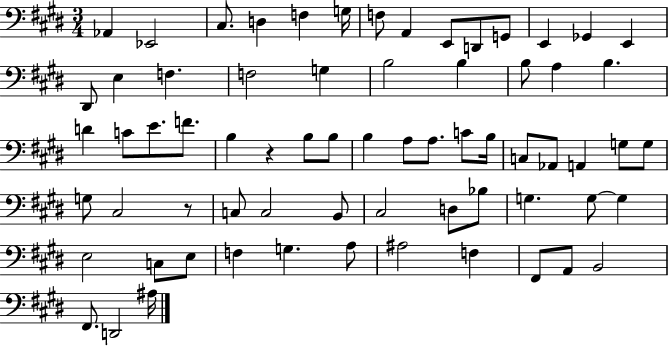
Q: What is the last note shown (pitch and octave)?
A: A#3